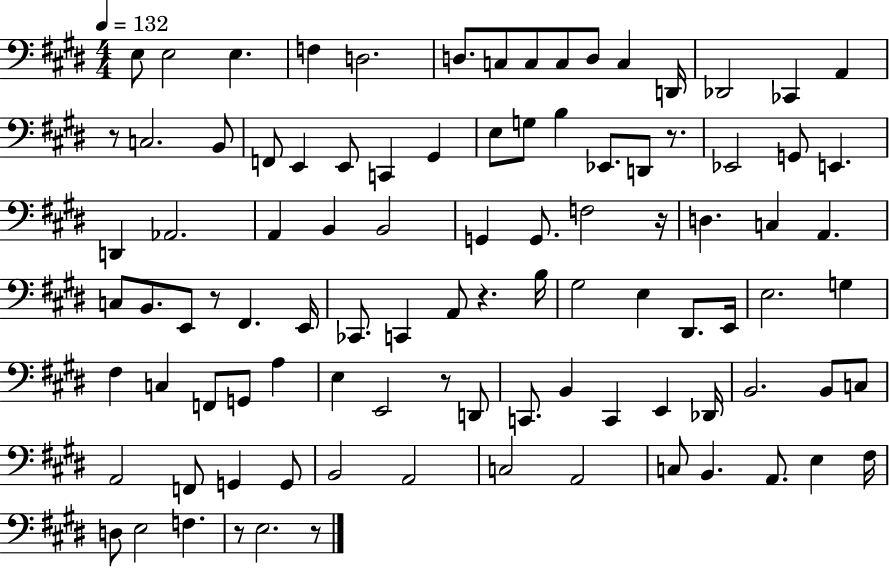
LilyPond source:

{
  \clef bass
  \numericTimeSignature
  \time 4/4
  \key e \major
  \tempo 4 = 132
  e8 e2 e4. | f4 d2. | d8. c8 c8 c8 d8 c4 d,16 | des,2 ces,4 a,4 | \break r8 c2. b,8 | f,8 e,4 e,8 c,4 gis,4 | e8 g8 b4 ees,8. d,8 r8. | ees,2 g,8 e,4. | \break d,4 aes,2. | a,4 b,4 b,2 | g,4 g,8. f2 r16 | d4. c4 a,4. | \break c8 b,8. e,8 r8 fis,4. e,16 | ces,8. c,4 a,8 r4. b16 | gis2 e4 dis,8. e,16 | e2. g4 | \break fis4 c4 f,8 g,8 a4 | e4 e,2 r8 d,8 | c,8. b,4 c,4 e,4 des,16 | b,2. b,8 c8 | \break a,2 f,8 g,4 g,8 | b,2 a,2 | c2 a,2 | c8 b,4. a,8. e4 fis16 | \break d8 e2 f4. | r8 e2. r8 | \bar "|."
}